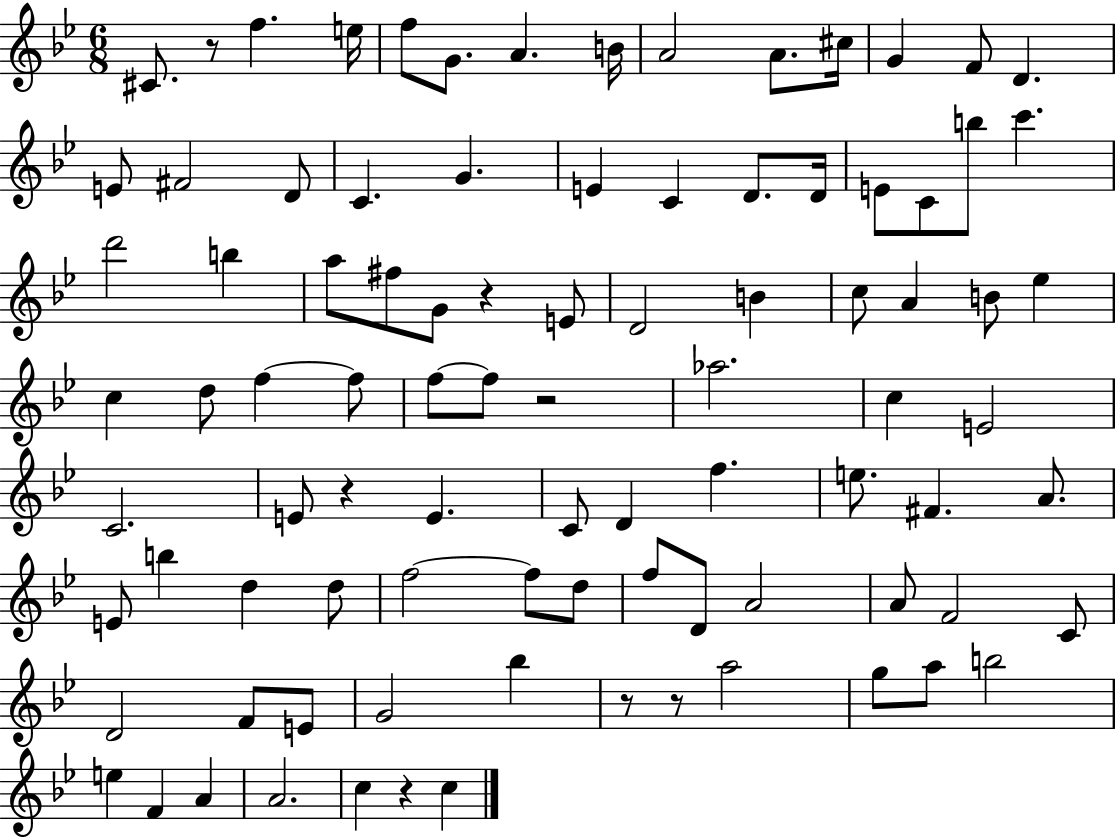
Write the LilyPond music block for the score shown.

{
  \clef treble
  \numericTimeSignature
  \time 6/8
  \key bes \major
  cis'8. r8 f''4. e''16 | f''8 g'8. a'4. b'16 | a'2 a'8. cis''16 | g'4 f'8 d'4. | \break e'8 fis'2 d'8 | c'4. g'4. | e'4 c'4 d'8. d'16 | e'8 c'8 b''8 c'''4. | \break d'''2 b''4 | a''8 fis''8 g'8 r4 e'8 | d'2 b'4 | c''8 a'4 b'8 ees''4 | \break c''4 d''8 f''4~ f''8 | f''8~ f''8 r2 | aes''2. | c''4 e'2 | \break c'2. | e'8 r4 e'4. | c'8 d'4 f''4. | e''8. fis'4. a'8. | \break e'8 b''4 d''4 d''8 | f''2~ f''8 d''8 | f''8 d'8 a'2 | a'8 f'2 c'8 | \break d'2 f'8 e'8 | g'2 bes''4 | r8 r8 a''2 | g''8 a''8 b''2 | \break e''4 f'4 a'4 | a'2. | c''4 r4 c''4 | \bar "|."
}